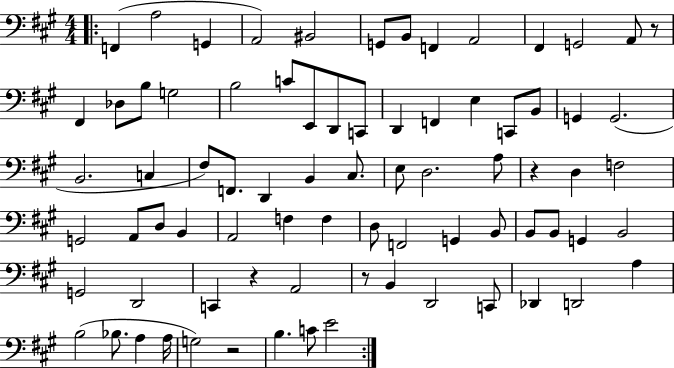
F2/q A3/h G2/q A2/h B#2/h G2/e B2/e F2/q A2/h F#2/q G2/h A2/e R/e F#2/q Db3/e B3/e G3/h B3/h C4/e E2/e D2/e C2/e D2/q F2/q E3/q C2/e B2/e G2/q G2/h. B2/h. C3/q F#3/e F2/e. D2/q B2/q C#3/e. E3/e D3/h. A3/e R/q D3/q F3/h G2/h A2/e D3/e B2/q A2/h F3/q F3/q D3/e F2/h G2/q B2/e B2/e B2/e G2/q B2/h G2/h D2/h C2/q R/q A2/h R/e B2/q D2/h C2/e Db2/q D2/h A3/q B3/h Bb3/e. A3/q A3/s G3/h R/h B3/q. C4/e E4/h